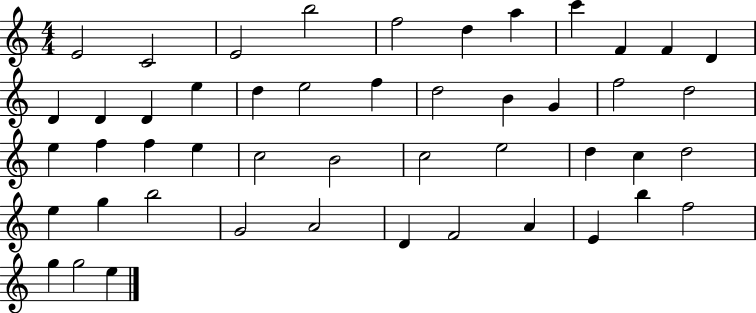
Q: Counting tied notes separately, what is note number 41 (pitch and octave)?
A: F4